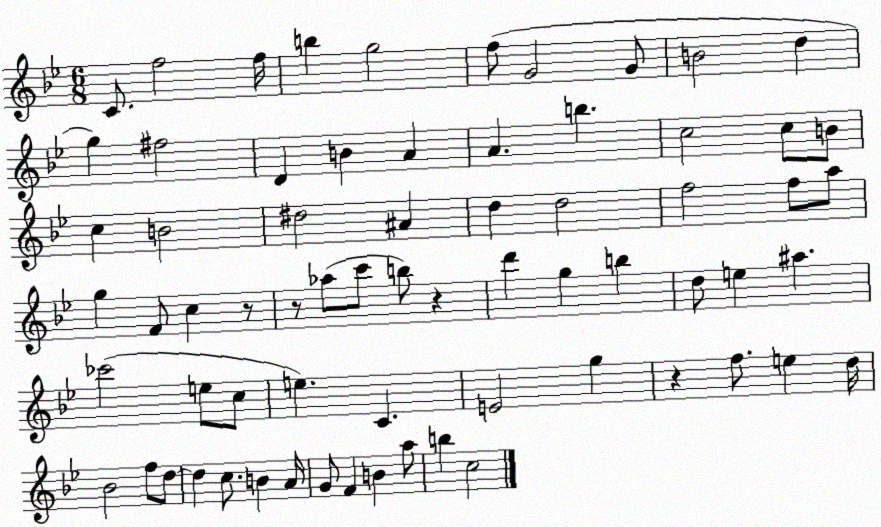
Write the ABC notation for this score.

X:1
T:
M:6/8
L:1/8
K:Bb
C3/2 f4 f/2 | =b2 g4 | (f G4 G | =B4 d2 |
g2) ^f4 | D2 =B2 A2 | A3 =b3 | c4 c =B |
c2 =B4 | ^d4 ^A2 | d2 d4 | f4 f a |
g2 F c2 z | z (_a c' =b) z2 | d'2 g2 =b2 | d =e2 ^a3 |
(_c'4 =e =c | =e3) C3 | =E4 g2 | z2 f3/2 =e2 d/2 |
B4 f d- | d2 c3/2 =B2 A/2 | G F2 =B2 a | =b2 c4 |]